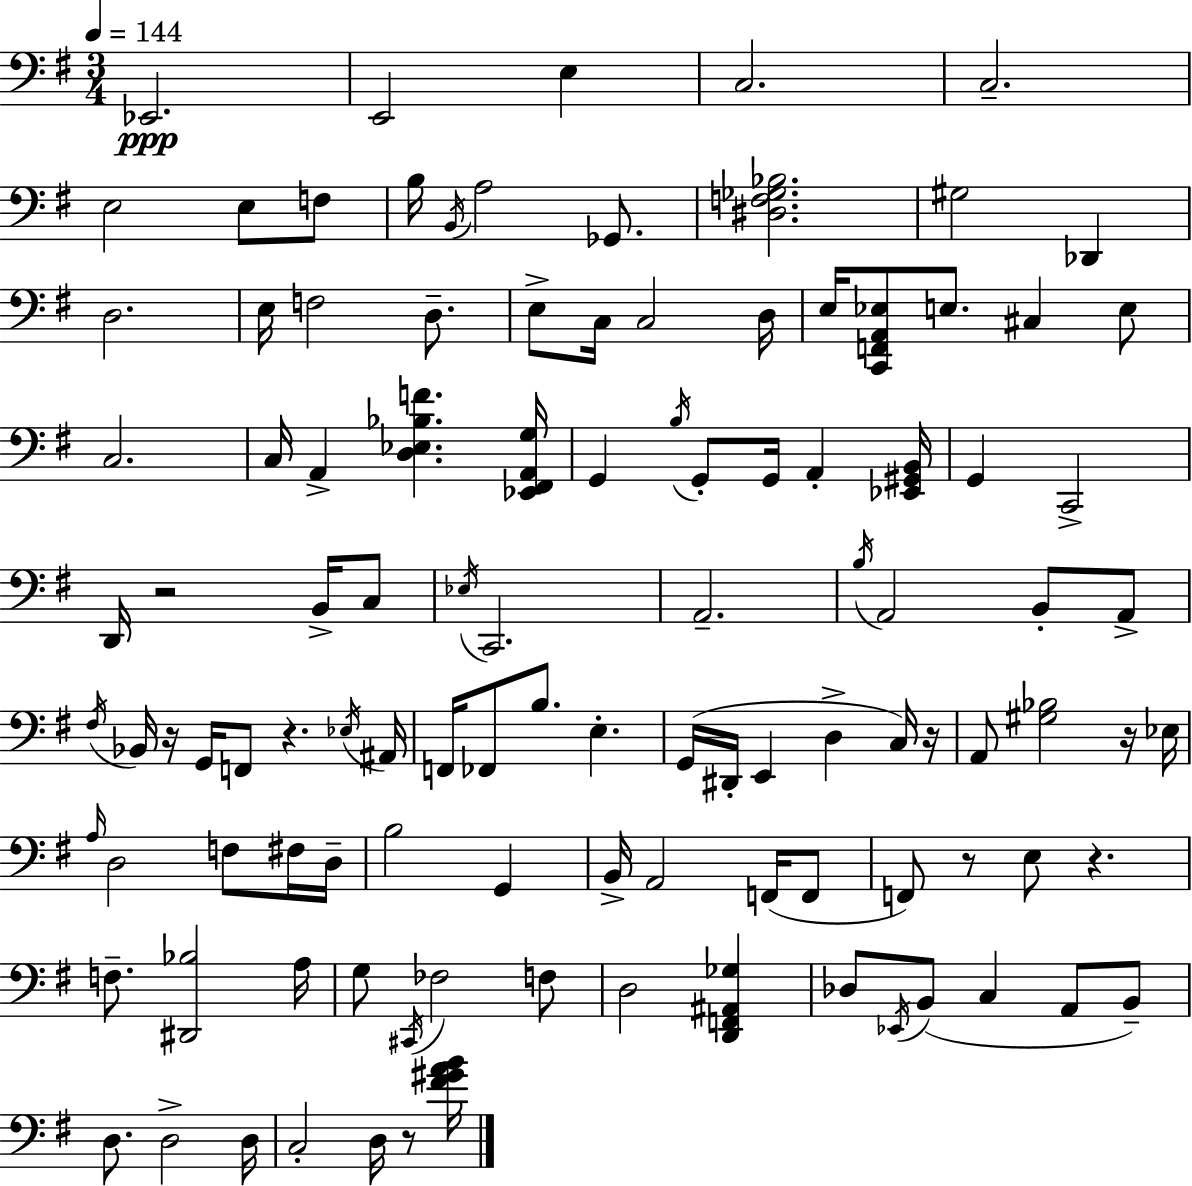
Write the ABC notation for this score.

X:1
T:
M:3/4
L:1/8
Q:1/4=144
K:G clef=bass
!ppp!_E,,6 | E,,4 E,2 | C,6 | !tenuto!C,6 |
E,4 E, =F, | B,/2 {/B,,/2} A,4 _G,,3/2 | [^D,=F,_G,_B,]6 | ^G,4 _D,,2 |
D,6 | E,/2 =F,4 !tenuto!D,3/2 | !accent!E, C,/2 C,4 D,/2 | E,/2 [C,,=F,,A,,_E,] =E,3/2 ^C,2 =E, |
C,6 | C,/2 !accent!A,,2 [D,_E,_B,=F]3 [_E,,^F,,A,,G,]/2 | G,,2 {/B,/2} .G,, G,,/2 .A,,2 [_E,,^G,,B,,]/2 | G,,2 !accent!C,,4 |
D,,/2 z4 !accent!B,,/2 C, | {/_E,/2} C,,6 | !tenuto!A,,6 | {/B,/2} A,,4 .B,, !accent!A,, |
{/F,/2} _B,,/2 z/2 G,,/2 =F,, z3 {/_E,/2} ^A,,/2 | =F,,/2 _F,, B,3/2 .E,3 | (G,,/2 .^D,,/2 E,,2 !accent!=D,2 C,/2) z/2 | A,, [^G,_B,]4 z/2 _E,/2 |
{A,/2} D,4 =F, ^F,/2 !tenuto!D,/2 | B,4 G,,2 | !accent!B,,/2 A,,4 (=F,,/2 =F,, | =F,,) z E, z3 |
!tenuto!=F,3/2 [^D,,_B,]4 A,/2 | G, {/^C,,/2} _F,4 =F, | D,4 [D,,=F,,^A,,_G,]2 | _D, {/_E,,/2} (B,, C,2 A,, !tenuto!B,,) |
D,3/2 !accent!D,4 D,/2 | .C,4 D,/2 z [F^GAB]/2 |]